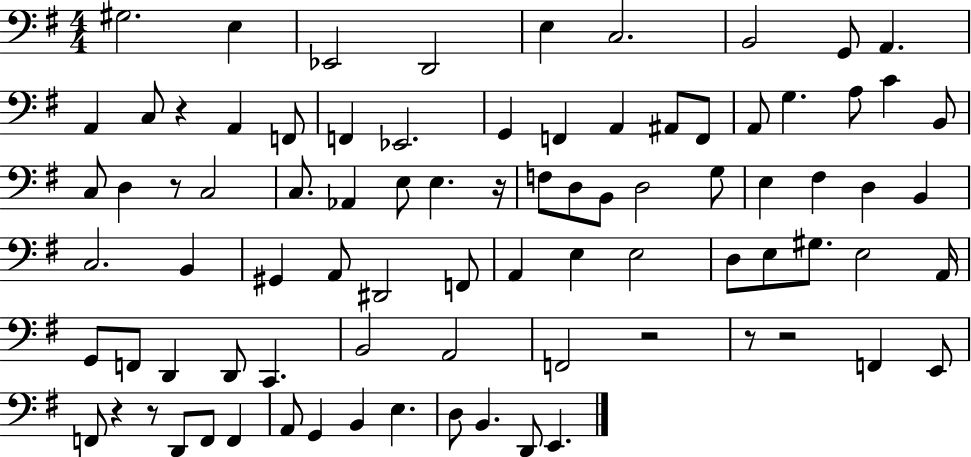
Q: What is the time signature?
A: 4/4